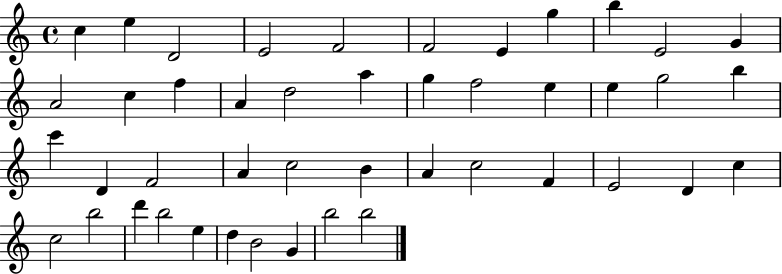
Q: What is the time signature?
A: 4/4